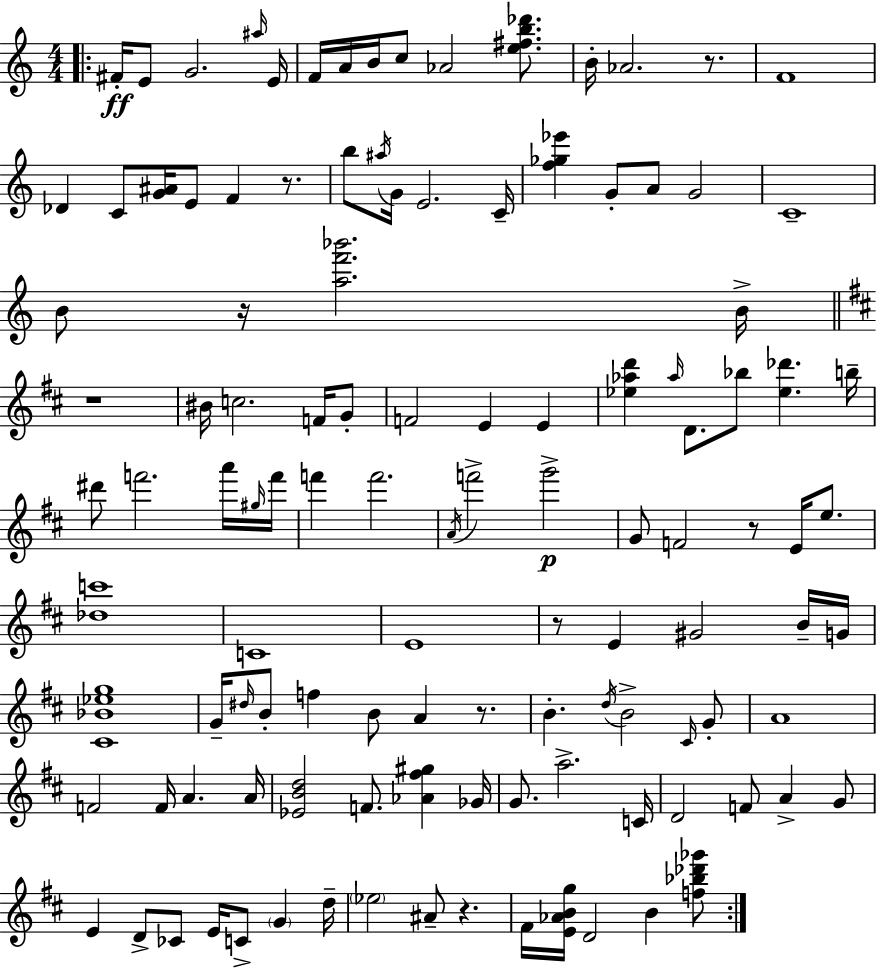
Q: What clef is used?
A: treble